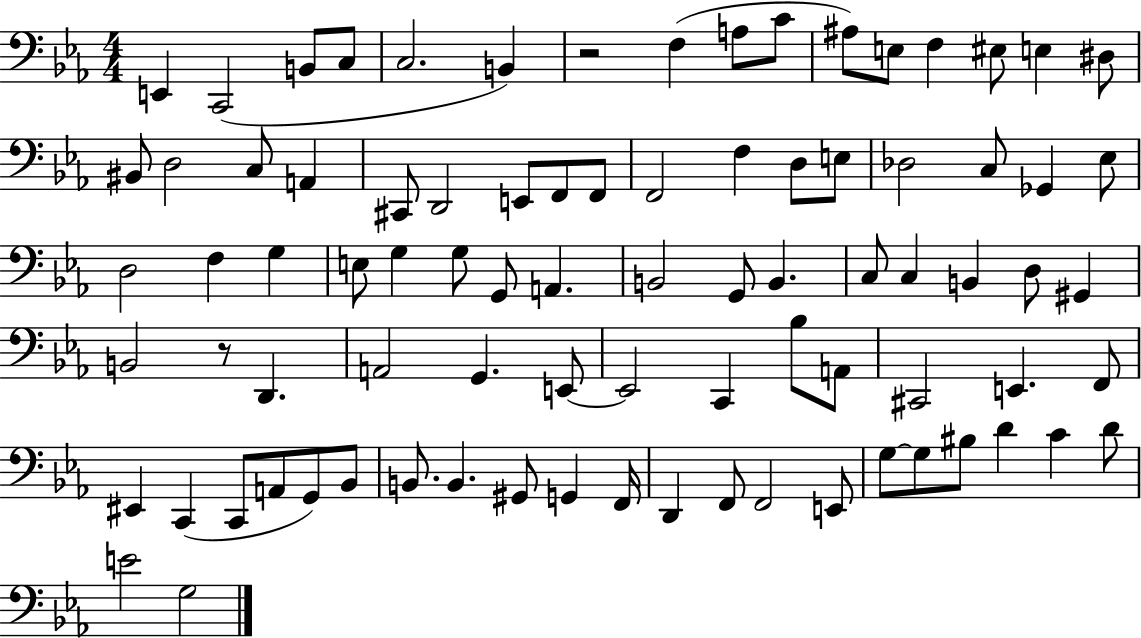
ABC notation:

X:1
T:
M:4/4
L:1/8
K:Eb clef=bass
=E,,2 (C,,4 =B,, C, | C,6 =B,,2) | z4 (F,2 =A, C | ^A,) =E, F,2 ^E, =E,2 ^D, |
^B,, D,4 C, =A,,2 | ^C,, D,,4 =E,, F,, F,, | F,,4 F,2 D, =E, | _D,4 C, _G,,2 E, |
D,4 F,2 G,2 | =E, G,2 G, G,, =A,,3 | =B,,4 G,, =B,,3 | C, C,2 =B,,2 D, ^G,,2 |
=B,,4 z D,,3 | =A,,4 G,,3 =E,,- | =E,,4 C,,2 B, =A,, | ^C,,4 =E,,3 F,, |
^E,,2 (C,,2 C,, =A,, G,,) B,, | =B,,3/2 =B,,3 ^G,, =G,,2 F,,/2 | D,,2 F,, F,,4 =E,, | G,- G, ^B, D2 C2 D |
=E4 G,4 |]